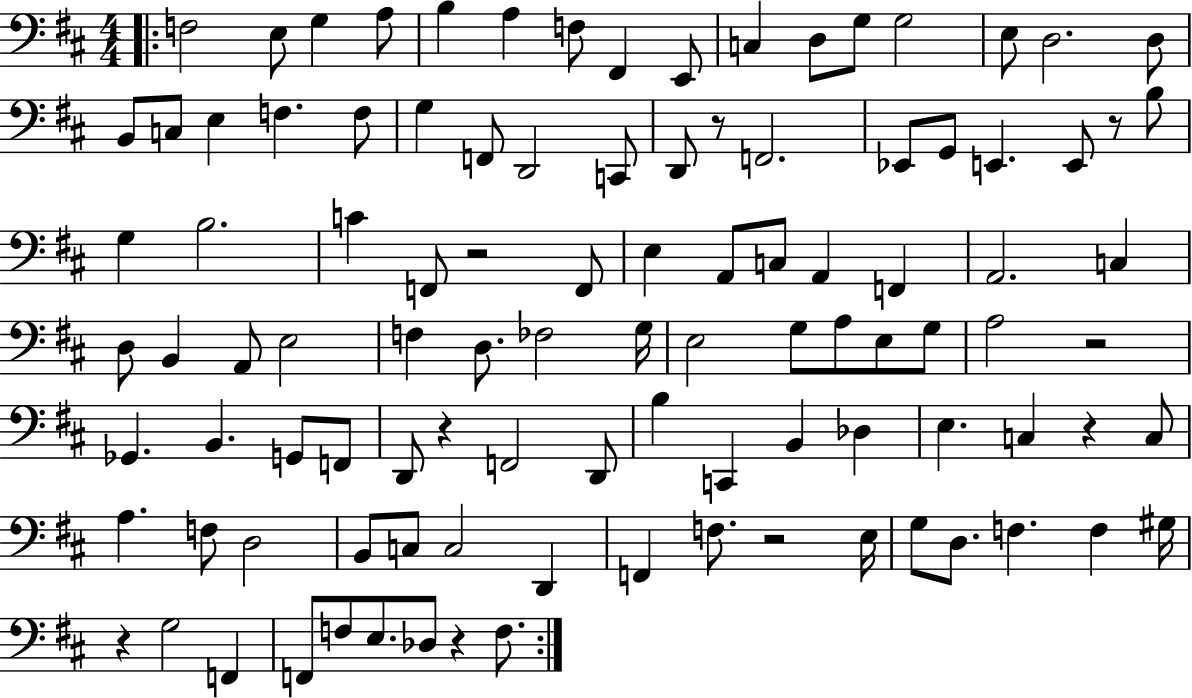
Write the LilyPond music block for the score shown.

{
  \clef bass
  \numericTimeSignature
  \time 4/4
  \key d \major
  \repeat volta 2 { \bar ".|:" f2 e8 g4 a8 | b4 a4 f8 fis,4 e,8 | c4 d8 g8 g2 | e8 d2. d8 | \break b,8 c8 e4 f4. f8 | g4 f,8 d,2 c,8 | d,8 r8 f,2. | ees,8 g,8 e,4. e,8 r8 b8 | \break g4 b2. | c'4 f,8 r2 f,8 | e4 a,8 c8 a,4 f,4 | a,2. c4 | \break d8 b,4 a,8 e2 | f4 d8. fes2 g16 | e2 g8 a8 e8 g8 | a2 r2 | \break ges,4. b,4. g,8 f,8 | d,8 r4 f,2 d,8 | b4 c,4 b,4 des4 | e4. c4 r4 c8 | \break a4. f8 d2 | b,8 c8 c2 d,4 | f,4 f8. r2 e16 | g8 d8. f4. f4 gis16 | \break r4 g2 f,4 | f,8 f8 e8. des8 r4 f8. | }
}